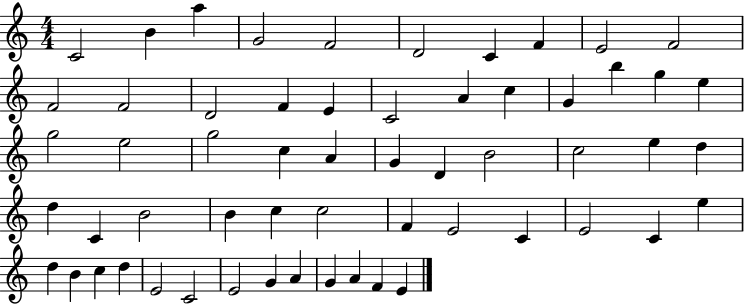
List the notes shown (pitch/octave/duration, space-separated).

C4/h B4/q A5/q G4/h F4/h D4/h C4/q F4/q E4/h F4/h F4/h F4/h D4/h F4/q E4/q C4/h A4/q C5/q G4/q B5/q G5/q E5/q G5/h E5/h G5/h C5/q A4/q G4/q D4/q B4/h C5/h E5/q D5/q D5/q C4/q B4/h B4/q C5/q C5/h F4/q E4/h C4/q E4/h C4/q E5/q D5/q B4/q C5/q D5/q E4/h C4/h E4/h G4/q A4/q G4/q A4/q F4/q E4/q